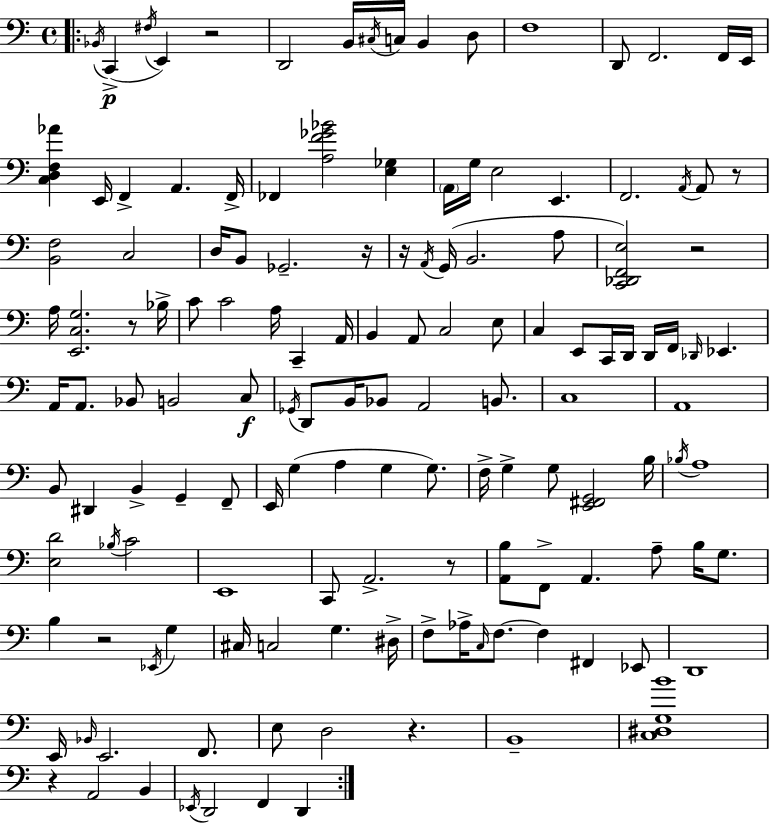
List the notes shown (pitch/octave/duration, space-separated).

{Bb2/s} C2/q {F#3/s} E2/q R/h D2/h B2/s {C#3/s} C3/s B2/q D3/e F3/w D2/e F2/h. F2/s E2/s [C3,D3,F3,Ab4]/q E2/s F2/q A2/q. F2/s Fb2/q [A3,F4,Gb4,Bb4]/h [E3,Gb3]/q A2/s G3/s E3/h E2/q. F2/h. {A2/s} A2/e R/e [B2,F3]/h C3/h D3/s B2/e Gb2/h. R/s R/s {A2/s} G2/s B2/h. A3/e [C2,Db2,F2,E3]/h R/h A3/s [E2,C3,G3]/h. R/e Bb3/s C4/e C4/h A3/s C2/q A2/s B2/q A2/e C3/h E3/e C3/q E2/e C2/s D2/s D2/s F2/s {Db2/s} Eb2/q. A2/s A2/e. Bb2/e B2/h C3/e {Gb2/s} D2/e B2/s Bb2/e A2/h B2/e. C3/w A2/w B2/e D#2/q B2/q G2/q F2/e E2/s G3/q A3/q G3/q G3/e. F3/s G3/q G3/e [E2,F#2,G2]/h B3/s {Bb3/s} A3/w [E3,D4]/h {Bb3/s} C4/h E2/w C2/e A2/h. R/e [A2,B3]/e F2/e A2/q. A3/e B3/s G3/e. B3/q R/h {Eb2/s} G3/q C#3/s C3/h G3/q. D#3/s F3/e Ab3/s {C3/s} F3/e. F3/q F#2/q Eb2/e D2/w E2/s {Bb2/s} E2/h. F2/e. E3/e D3/h R/q. B2/w [C3,D#3,G3,B4]/w R/q A2/h B2/q {Eb2/s} D2/h F2/q D2/q